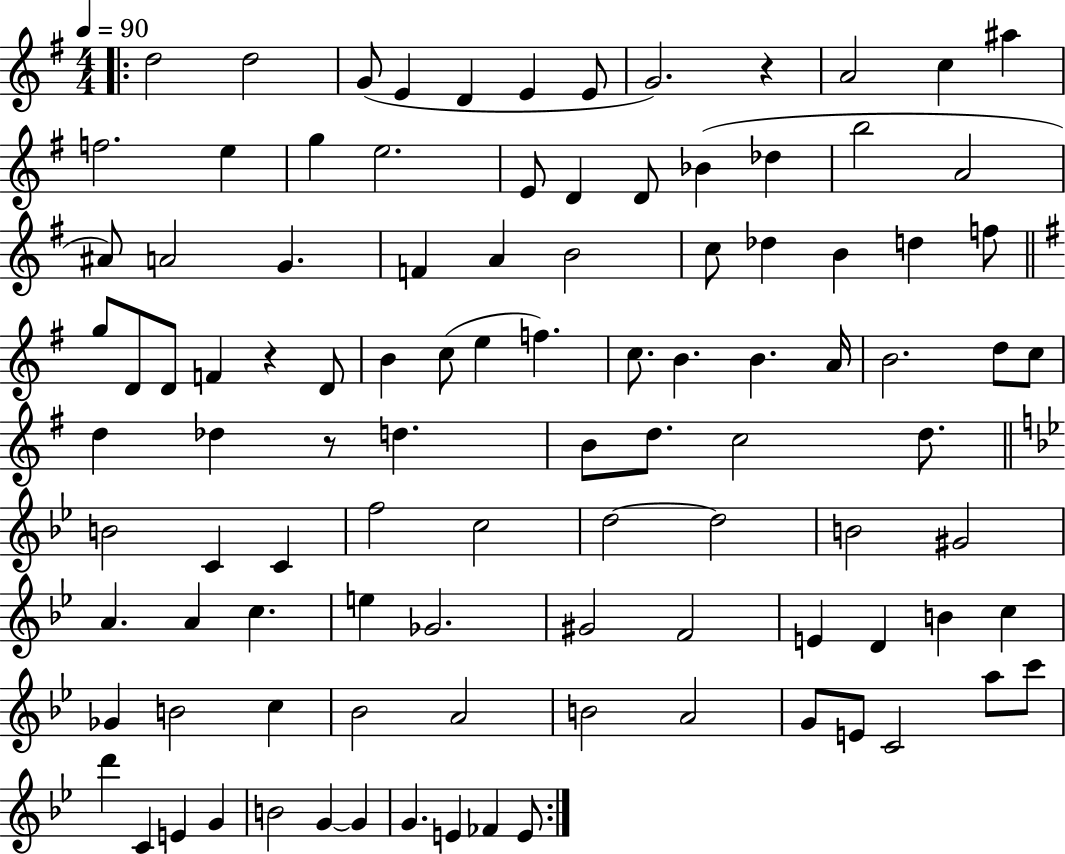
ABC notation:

X:1
T:
M:4/4
L:1/8
Q:1/4=90
K:G
|: d4 d4 | (G E2 D2 E2 E | G6) z2 | A4 c2 ^a2 |
=f6 e2 | g2 e6 | E D2 D (_B2 _d2 | b4 A4 |
^A) =A4 G3 | =F2 A2 B4 | c _d2 B2 =d2 =f ||
K:G
g D D =F2 z2 D | B2 (c e2 =f3) | c3/2 B3 B3 A/2 | B6 d c |
d2 _d2 z =d3 | B d3/2 c4 d3/2 ||
K:Bb
=B4 C2 C2 | f4 c4 | d4- d4 | =B4 ^G4 |
A3 A2 c3 | =e2 _G6 | ^G4 F4 | =E2 D2 =B2 c2 |
_G2 =B4 c2 | B4 A4 | =B4 A4 | G =E C4 a c' |
d'2 C2 =E2 G2 | =B4 G2- G2 | G3 =E2 _F2 =E :|